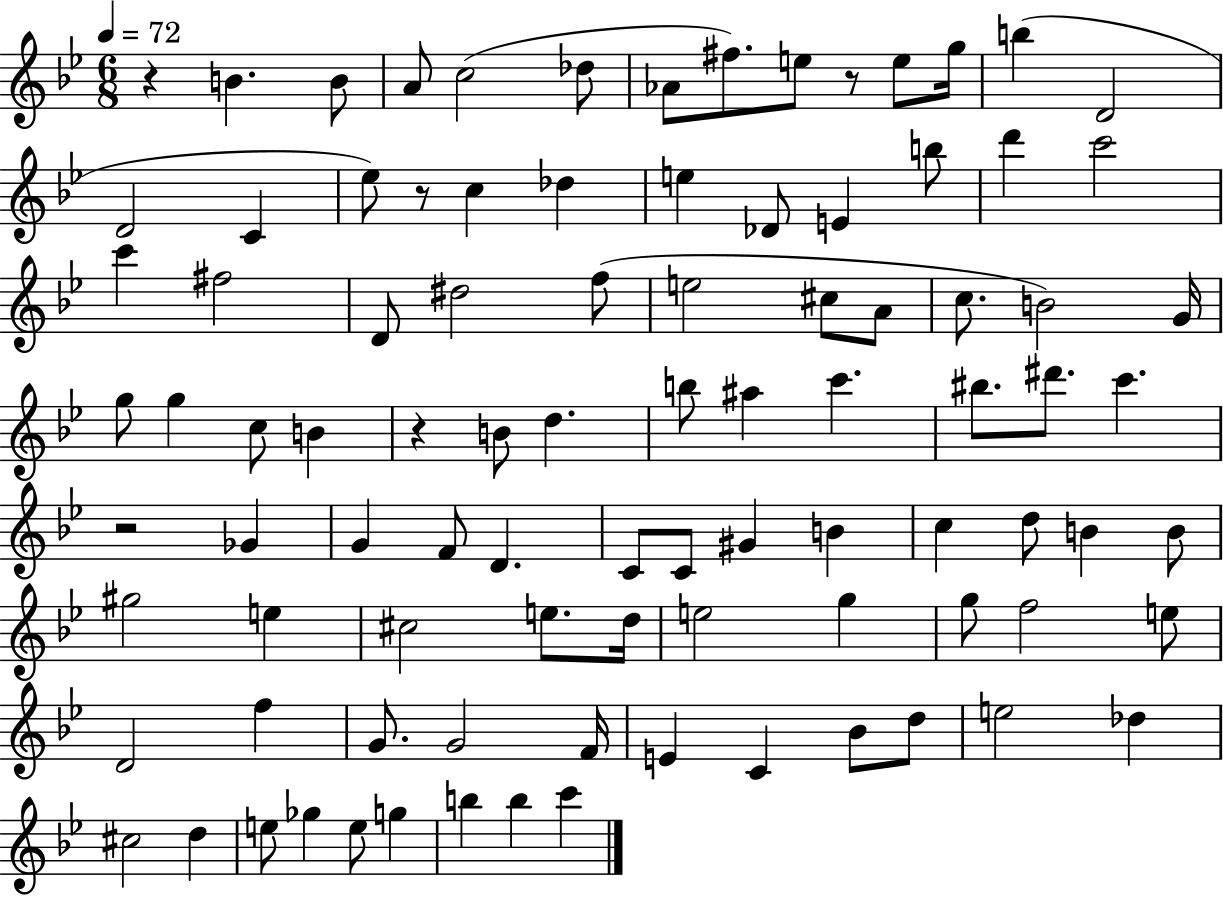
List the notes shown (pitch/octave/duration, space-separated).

R/q B4/q. B4/e A4/e C5/h Db5/e Ab4/e F#5/e. E5/e R/e E5/e G5/s B5/q D4/h D4/h C4/q Eb5/e R/e C5/q Db5/q E5/q Db4/e E4/q B5/e D6/q C6/h C6/q F#5/h D4/e D#5/h F5/e E5/h C#5/e A4/e C5/e. B4/h G4/s G5/e G5/q C5/e B4/q R/q B4/e D5/q. B5/e A#5/q C6/q. B#5/e. D#6/e. C6/q. R/h Gb4/q G4/q F4/e D4/q. C4/e C4/e G#4/q B4/q C5/q D5/e B4/q B4/e G#5/h E5/q C#5/h E5/e. D5/s E5/h G5/q G5/e F5/h E5/e D4/h F5/q G4/e. G4/h F4/s E4/q C4/q Bb4/e D5/e E5/h Db5/q C#5/h D5/q E5/e Gb5/q E5/e G5/q B5/q B5/q C6/q